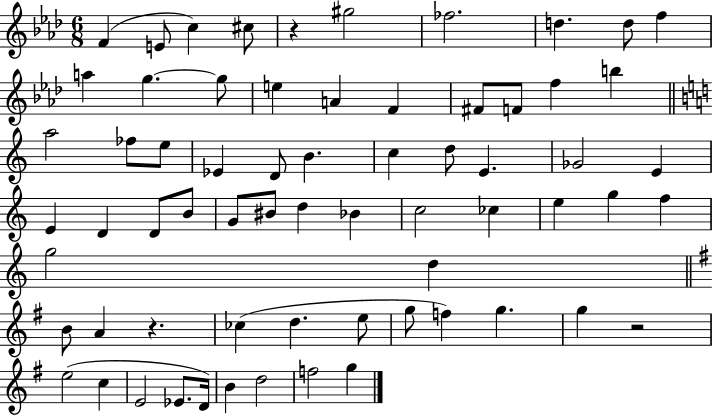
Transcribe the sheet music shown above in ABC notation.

X:1
T:
M:6/8
L:1/8
K:Ab
(F2 =E c2) ^c | z2 ^g4 | _f6 | =d3 =d f2 |
=a2 g3- g | =e2 =A2 F2 | ^F =F =f2 =b2 ||
K:C
a4 _f e | _E2 D B3 | c2 d E3 | _G4 E2 |
E2 D2 D B | G ^B d2 _B2 | c4 _c2 | e2 g2 f2 |
g4 d2 ||
K:G
B A2 z3 | (_c2 d3 e | g =f2) g3 | g2 z4 |
(e4 c2 | E4 _E3/2 D/2) | B2 d4 | =f4 g2 |]